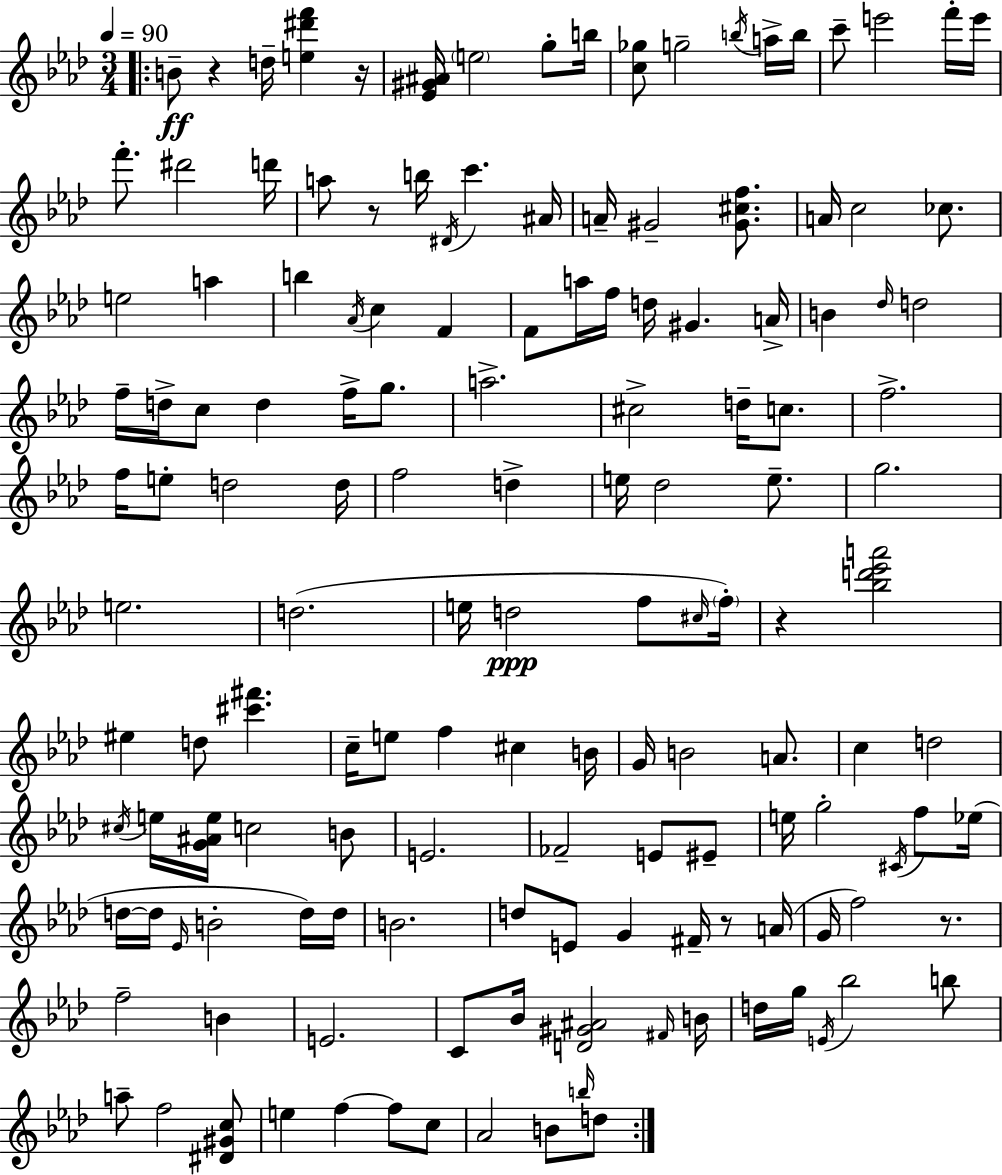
{
  \clef treble
  \numericTimeSignature
  \time 3/4
  \key aes \major
  \tempo 4 = 90
  \repeat volta 2 { \bar ".|:" b'8--\ff r4 d''16-- <e'' dis''' f'''>4 r16 | <ees' gis' ais'>16 \parenthesize e''2 g''8-. b''16 | <c'' ges''>8 g''2-- \acciaccatura { b''16 } a''16-> b''16 | c'''8-- e'''2 f'''16-. e'''16 | \break f'''8.-. dis'''2 d'''16 | a''8 r8 b''16 \acciaccatura { dis'16 } c'''4. ais'16 | a'16-- gis'2-- <gis' cis'' f''>8. | a'16 c''2 ces''8. | \break e''2 a''4 | b''4 \acciaccatura { aes'16 } c''4 f'4 | f'8 a''16 f''16 d''16 gis'4. a'16-> | b'4 \grace { des''16 } d''2 | \break f''16-- d''16-> c''8 d''4 f''16-> g''8. | a''2.-> | cis''2-> d''16-- c''8. | f''2.-> | \break f''16 e''8-. d''2 d''16 | f''2 d''4-> | e''16 des''2 e''8.-- | g''2. | \break e''2. | d''2.( | e''16 d''2\ppp f''8 \grace { cis''16 }) \parenthesize f''16-. | r4 <bes'' d''' ees''' a'''>2 | \break eis''4 d''8 <cis''' fis'''>4. | c''16-- e''8 f''4 cis''4 b'16 | g'16 b'2 a'8. | c''4 d''2 | \break \acciaccatura { cis''16 } e''16 <g' ais' e''>16 c''2 b'8 | e'2. | fes'2-- e'8 eis'8-- | e''16 g''2-. \acciaccatura { cis'16 } f''8 ees''16( | \break d''16~ d''16 \grace { ees'16 } b'2-. d''16) d''16 | b'2. | d''8 e'8 g'4 fis'16-- r8 a'16( | g'16 f''2) r8. | \break f''2-- b'4 | e'2. | c'8 bes'16 <d' gis' ais'>2 \grace { fis'16 } b'16 | d''16 g''16 \acciaccatura { e'16 } bes''2 b''8 | \break a''8-- f''2 <dis' gis' c''>8 | e''4 f''4~ f''8 c''8 | aes'2 b'8 \grace { b''16 } d''8 | }
}